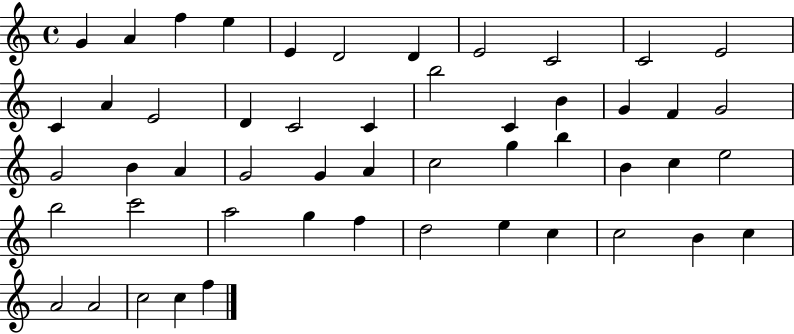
G4/q A4/q F5/q E5/q E4/q D4/h D4/q E4/h C4/h C4/h E4/h C4/q A4/q E4/h D4/q C4/h C4/q B5/h C4/q B4/q G4/q F4/q G4/h G4/h B4/q A4/q G4/h G4/q A4/q C5/h G5/q B5/q B4/q C5/q E5/h B5/h C6/h A5/h G5/q F5/q D5/h E5/q C5/q C5/h B4/q C5/q A4/h A4/h C5/h C5/q F5/q